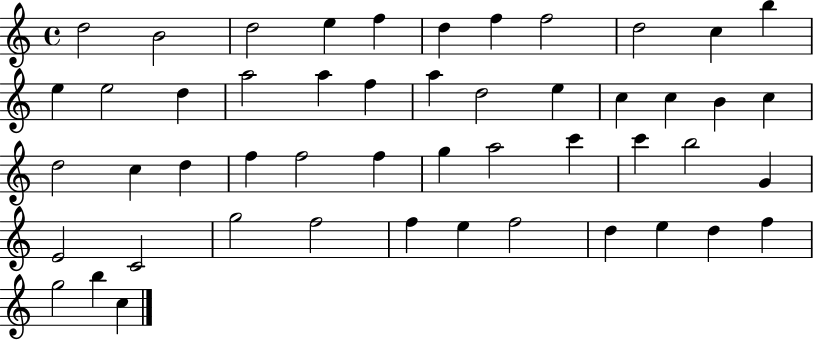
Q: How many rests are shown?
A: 0